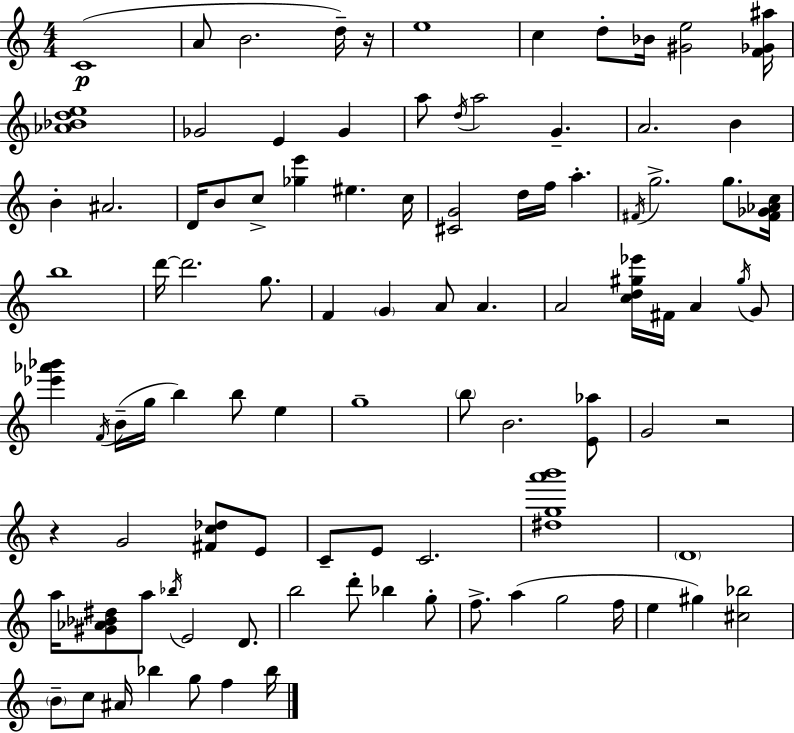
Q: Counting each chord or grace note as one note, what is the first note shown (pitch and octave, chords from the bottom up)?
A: C4